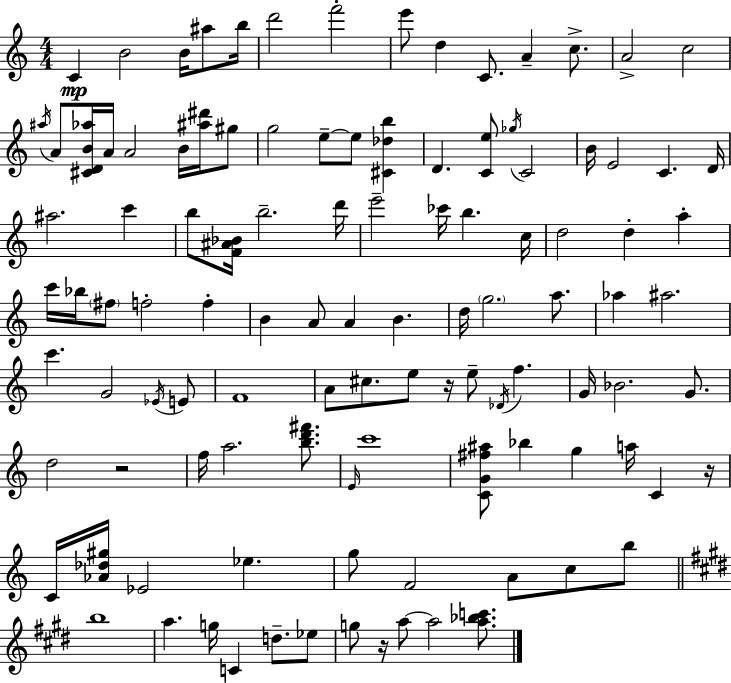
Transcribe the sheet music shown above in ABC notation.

X:1
T:
M:4/4
L:1/8
K:C
!mp!C2 B4 B/2 ^a b/2 | d'4 .f'4 | e' d2 C3/2 !tenuto!A2 !accent!c3/2 | !accent!A4 c4 |
{/^a/2} =A [^CDB_a]/2 =A/2 =A4 B/2 [^a^d']/2 ^g | g4 !tenuto!e- e [^C_db]2 | D3 [Ce] {/_g/2} C4 | B/2 E4 C3 D/2 |
^a6 c'2 | b [F^A_B]/2 !tenuto!=b6 d'/2 | !tenuto!e'4 _c'/2 b3 =c/2 | d4 .d2 .a2 |
c'/2 _b/2 ^f .=f4 .=f2 | B2 A A2 B3 | d/2 g6 a3/2 | _a2 ^a6 |
c'3 G4 {/_E/2} =E | F8 | A ^c3/2 e z/2 !tenuto!e {/_D/2} f3 | G/2 _B6 G3/2 |
d4 z4 | f/2 a6 [bd'^f']3/2 | {E/2} c'8 | [CG^f^a] _b2 g2 =a/2 C2 z/2 |
C/2 [_A_d^g]/2 _E4 _e3 | g F4 A c b ||
K:E
b8 | a3 =g/2 =C2 !tenuto!=d3/2 _e | =g z/2 a- a4 [a_b=c']3/2 |]